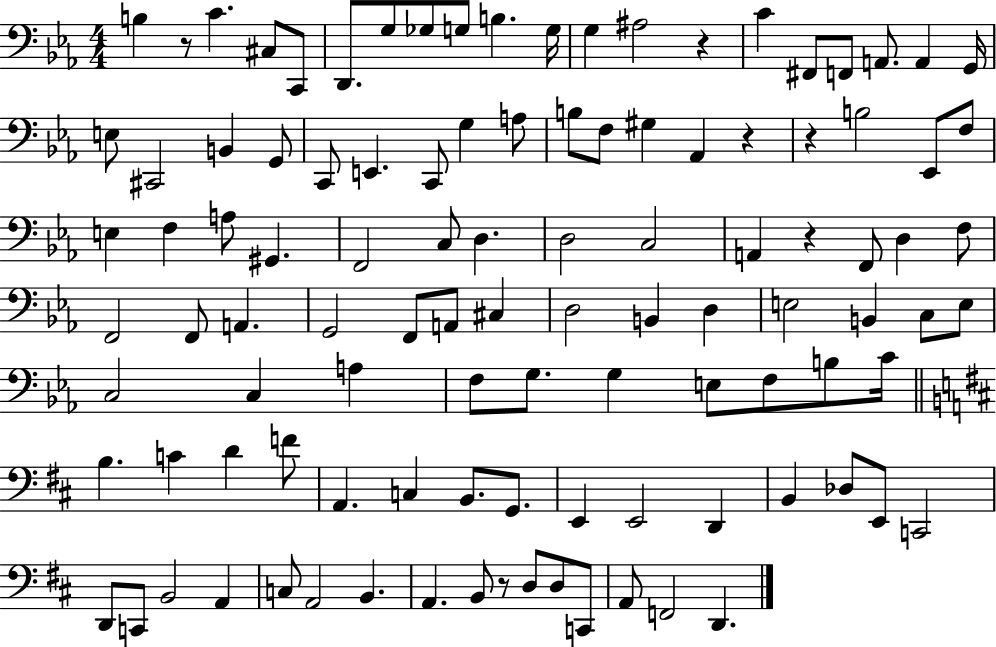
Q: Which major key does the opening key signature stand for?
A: Eb major